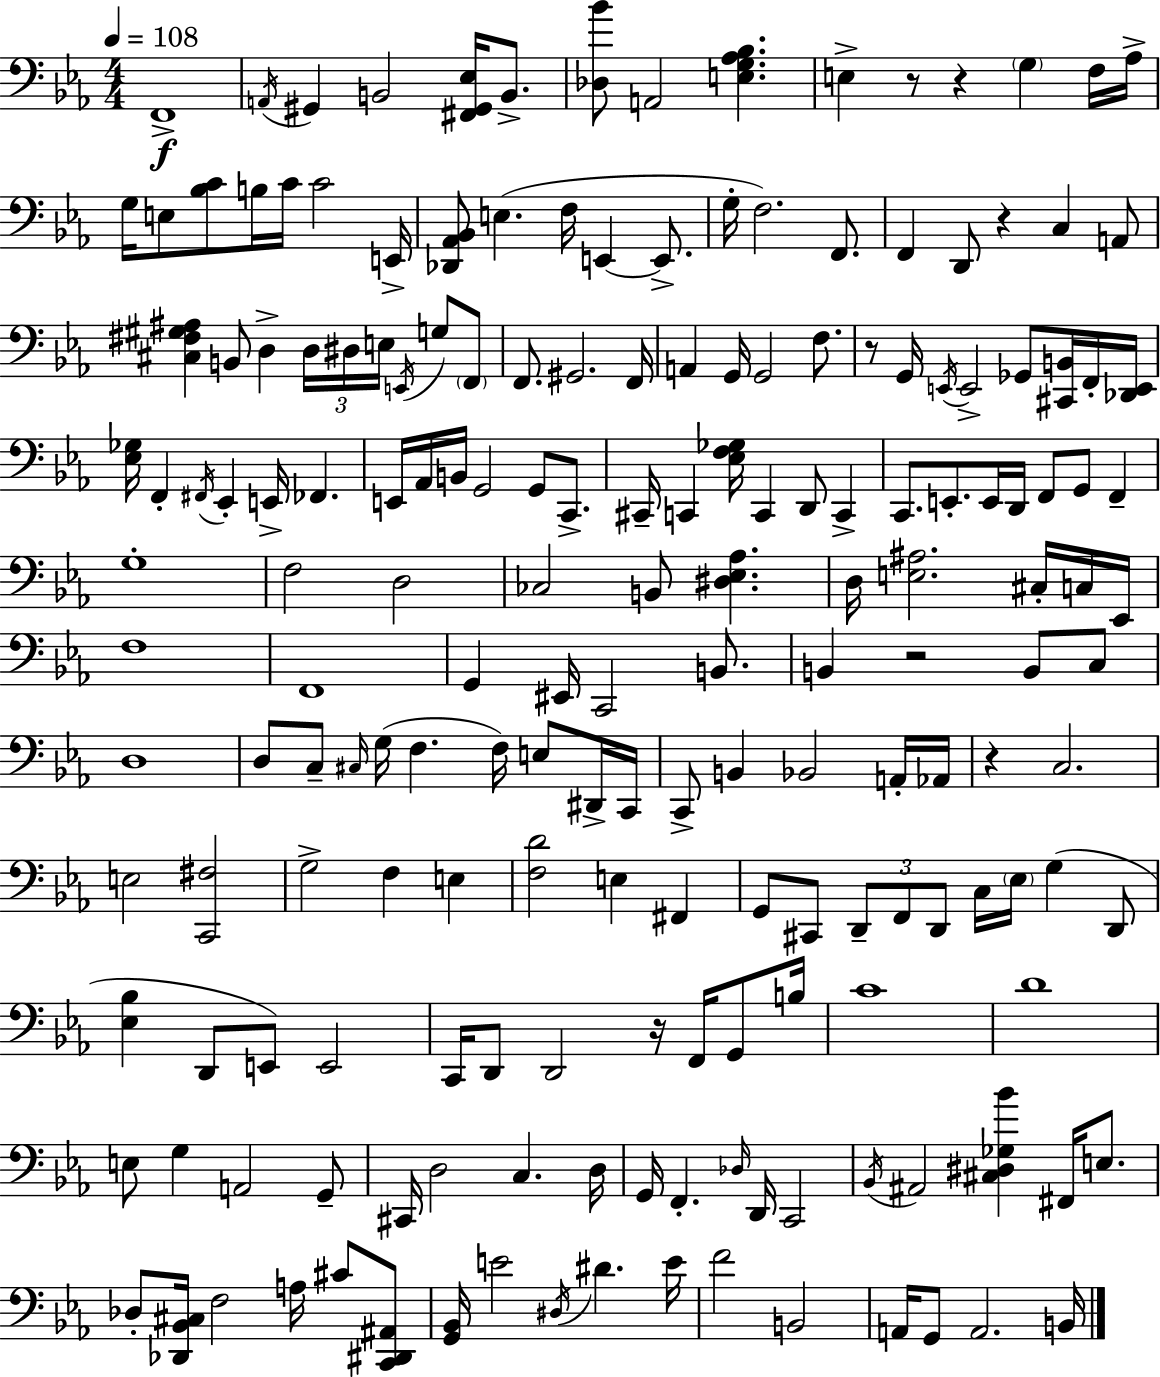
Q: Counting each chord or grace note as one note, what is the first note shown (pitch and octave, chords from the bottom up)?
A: F2